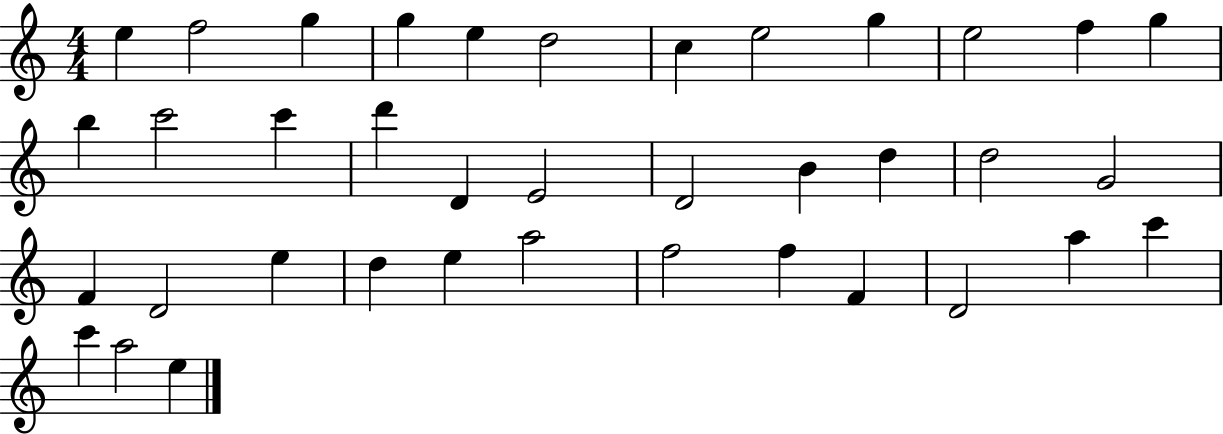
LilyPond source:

{
  \clef treble
  \numericTimeSignature
  \time 4/4
  \key c \major
  e''4 f''2 g''4 | g''4 e''4 d''2 | c''4 e''2 g''4 | e''2 f''4 g''4 | \break b''4 c'''2 c'''4 | d'''4 d'4 e'2 | d'2 b'4 d''4 | d''2 g'2 | \break f'4 d'2 e''4 | d''4 e''4 a''2 | f''2 f''4 f'4 | d'2 a''4 c'''4 | \break c'''4 a''2 e''4 | \bar "|."
}